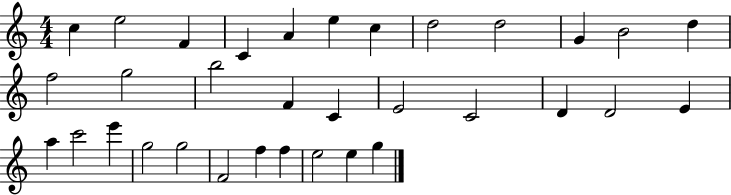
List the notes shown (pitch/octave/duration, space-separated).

C5/q E5/h F4/q C4/q A4/q E5/q C5/q D5/h D5/h G4/q B4/h D5/q F5/h G5/h B5/h F4/q C4/q E4/h C4/h D4/q D4/h E4/q A5/q C6/h E6/q G5/h G5/h F4/h F5/q F5/q E5/h E5/q G5/q